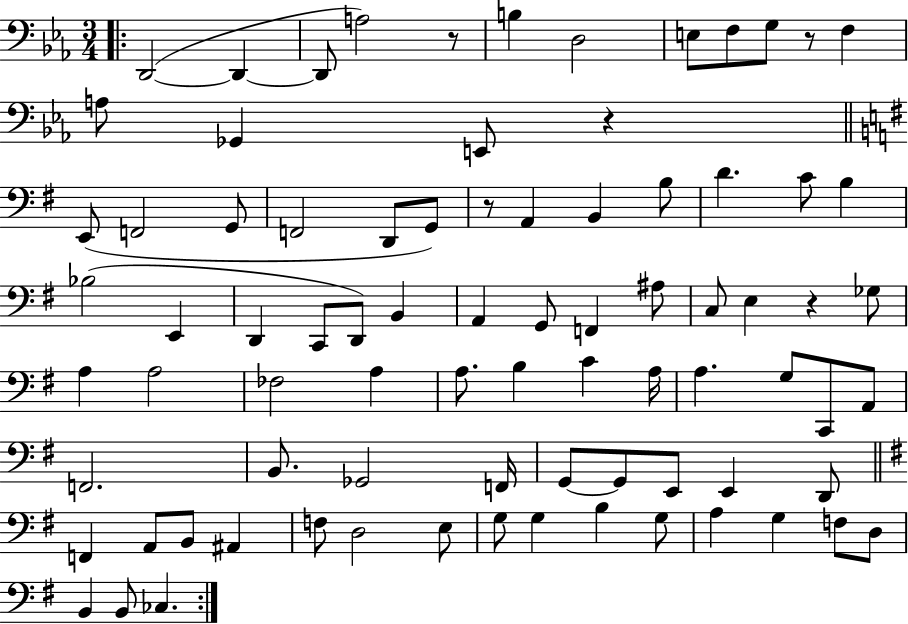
D2/h D2/q D2/e A3/h R/e B3/q D3/h E3/e F3/e G3/e R/e F3/q A3/e Gb2/q E2/e R/q E2/e F2/h G2/e F2/h D2/e G2/e R/e A2/q B2/q B3/e D4/q. C4/e B3/q Bb3/h E2/q D2/q C2/e D2/e B2/q A2/q G2/e F2/q A#3/e C3/e E3/q R/q Gb3/e A3/q A3/h Fb3/h A3/q A3/e. B3/q C4/q A3/s A3/q. G3/e C2/e A2/e F2/h. B2/e. Gb2/h F2/s G2/e G2/e E2/e E2/q D2/e F2/q A2/e B2/e A#2/q F3/e D3/h E3/e G3/e G3/q B3/q G3/e A3/q G3/q F3/e D3/e B2/q B2/e Cb3/q.